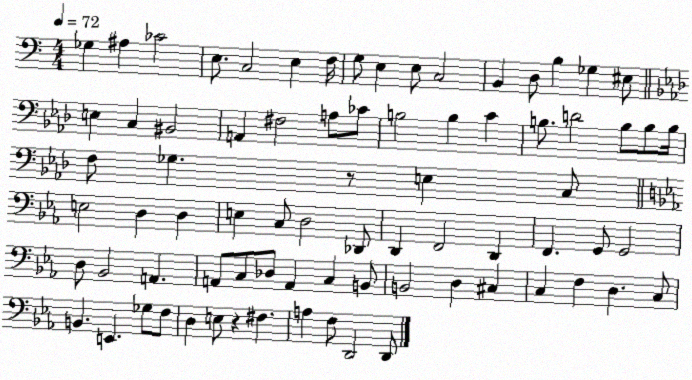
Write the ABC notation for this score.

X:1
T:
M:4/4
L:1/8
Q:1/4=72
K:C clef=bass
_G,2 ^A,2 _C4 | E,3/2 C,4 E,2 F,/2 | G, E,2 E, C,4 | B,,2 D, B,2 _G,2 ^E, ||
K:Ab clef=bass
=E,2 C,2 ^B,,4 | =A,,2 ^F,4 =A, _C | =B,4 =B,2 C2 | =B,3/2 =D4 =B, =B, =B,/2 |
F, _G,3 z =E,2 C, ||
K:Cm clef=bass
=E,4 D,2 D,2 | =E,2 C, D,4 _D,, | D,,2 F,,4 D,,2 | F,,3 G,, G,,4 |
D, B,,4 =A,,3 | =A,, C, _D, =A,,2 C,2 =B,, | =B,,4 D,2 ^C,2 | C,2 F,2 D,3 C, |
=B,,3 =E,,3 _G, F, | D,2 =E, z2 ^F,3 | =A,2 F, D,,4 D,, |]